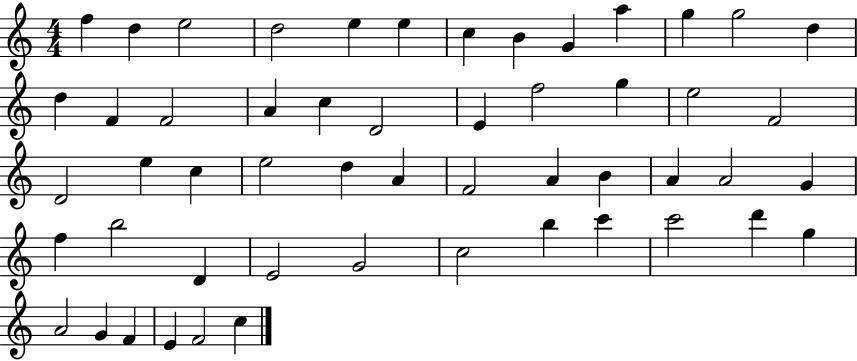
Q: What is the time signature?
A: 4/4